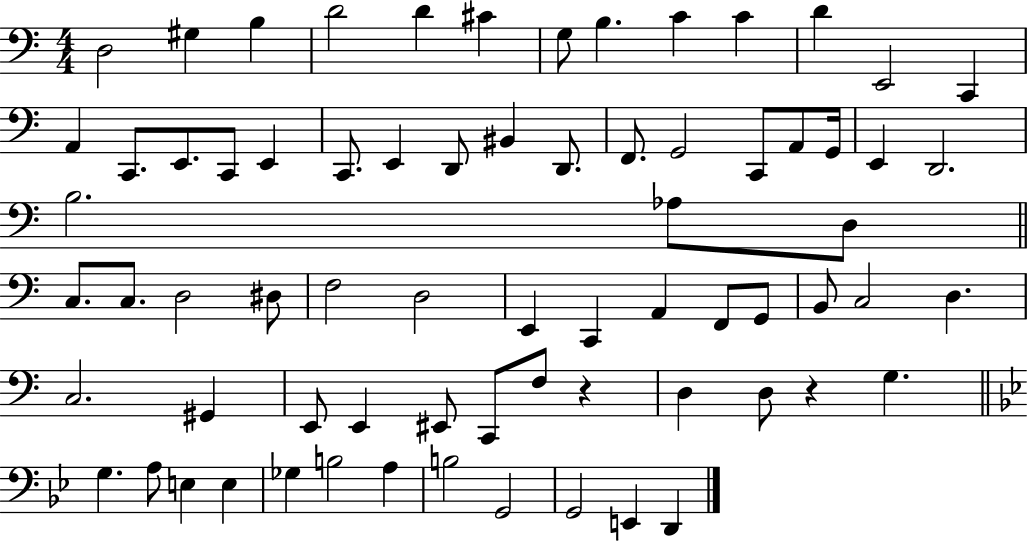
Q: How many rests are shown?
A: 2